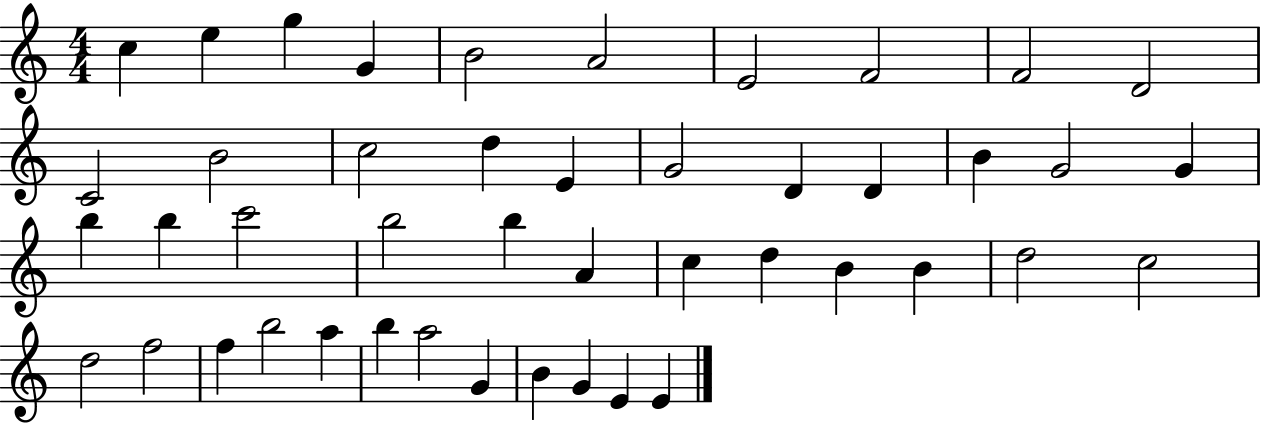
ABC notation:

X:1
T:
M:4/4
L:1/8
K:C
c2 e2 g2 G2 | B4 A4 | E4 F4 | F4 D4 |
C4 B4 | c4 d2 E2 | G4 D2 D2 | B2 G4 G2 |
b2 b2 c'4 | b4 b2 A2 | c2 d2 B2 B2 | d4 c4 |
d4 f4 | f2 b4 a2 | b2 a4 G2 | B2 G2 E2 E2 |]